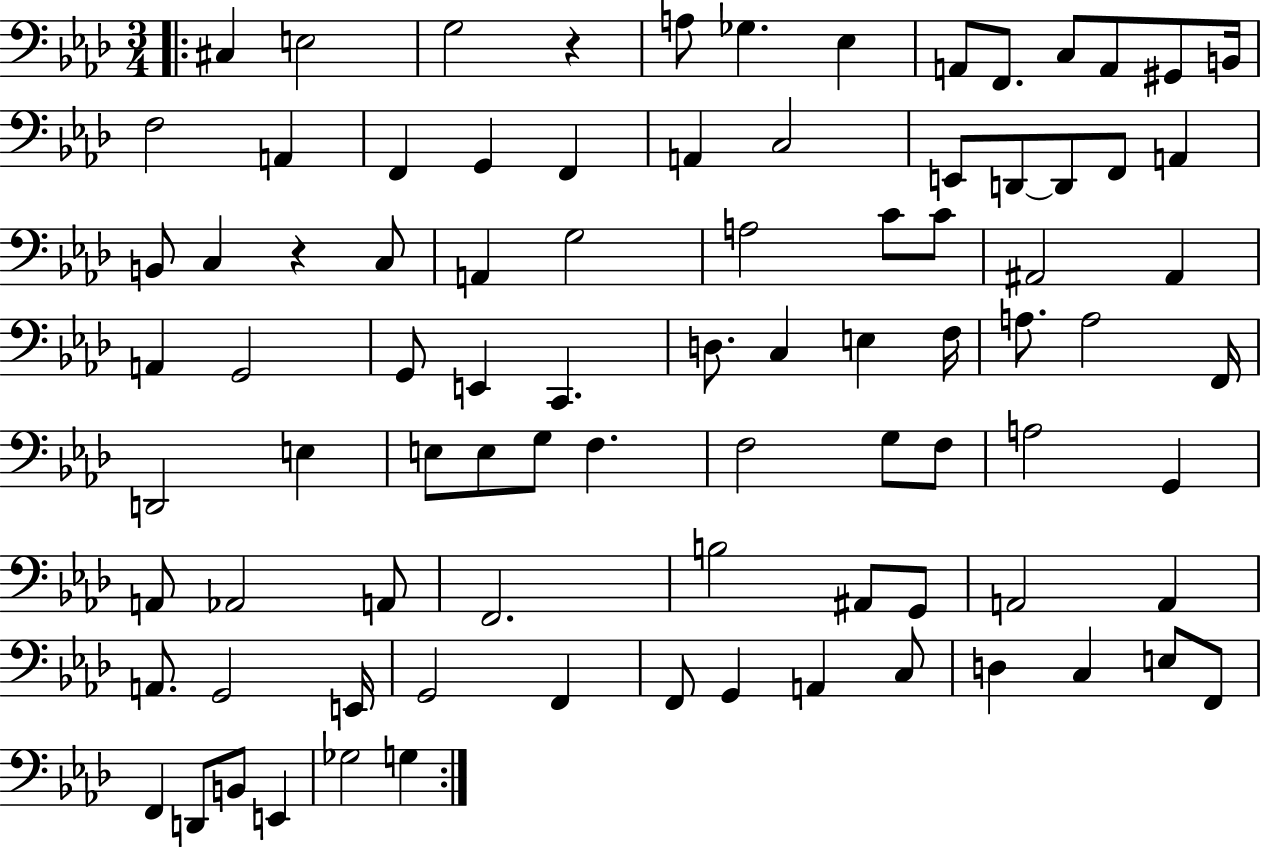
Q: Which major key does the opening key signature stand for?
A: Ab major